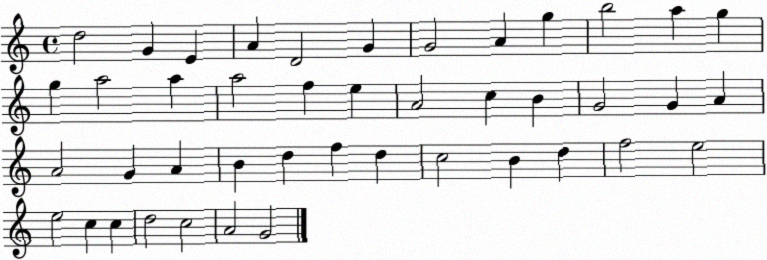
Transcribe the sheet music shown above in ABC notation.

X:1
T:
M:C
L:1/8
K:C
d4 G2 E2 | A2 D4 G2 | G4 A2 g2 | b4 a2 g2 |
g2 a4 a2 | a4 f2 e2 | A4 c2 B2 | G4 G2 A2 |
A4 G2 A2 | B2 d2 f2 d2 | c4 B2 d2 | f4 e4 |
e4 c2 c2 | d4 c4 | A4 G4 |]